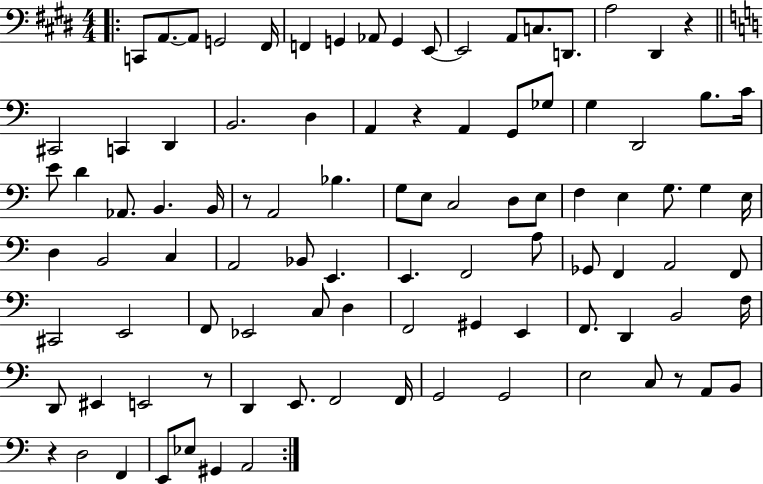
X:1
T:
M:4/4
L:1/8
K:E clef=bass
|: =C,, A,,3/2- A,, =G,,4 F,,/2 | =F,,2 =G,,2 _A,, =G,,2 E,,- | E,,4 A,, =C,3/2 =D,,3/2 | A,4 D,,2 z2 ||
K:Am clef=bass
^C,,4 =C,,2 D,,2 | B,,6 D,2 | A,,2 z2 A,,2 G,, _G, | G,2 D,,4 B,3/2 C/2 |
E D2 _A,,3/2 B,,3 B,,/2 | z A,,4 _B,3 | G, E, C,4 D, E, | F,2 E,2 G,3/2 G,2 E,/2 |
D,2 B,,4 C,2 | A,,4 _B,, E,,3 | E,,3 F,,4 A, | _G,, F,,2 A,,4 F,, |
^C,,4 E,,4 | F,, _E,,4 C, D,2 | F,,4 ^G,,2 E,,2 | F,,3/2 D,,2 B,,4 F,/2 |
D,, ^E,,2 =E,,4 z | D,,2 E,,3/2 F,,4 F,,/2 | G,,4 G,,4 | E,4 C, z A,, B,, |
z2 D,4 F,,2 | E,, _E, ^G,,2 A,,4 :|